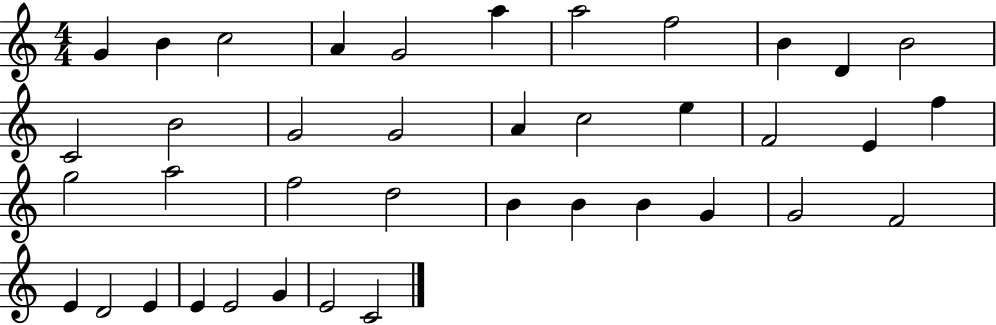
{
  \clef treble
  \numericTimeSignature
  \time 4/4
  \key c \major
  g'4 b'4 c''2 | a'4 g'2 a''4 | a''2 f''2 | b'4 d'4 b'2 | \break c'2 b'2 | g'2 g'2 | a'4 c''2 e''4 | f'2 e'4 f''4 | \break g''2 a''2 | f''2 d''2 | b'4 b'4 b'4 g'4 | g'2 f'2 | \break e'4 d'2 e'4 | e'4 e'2 g'4 | e'2 c'2 | \bar "|."
}